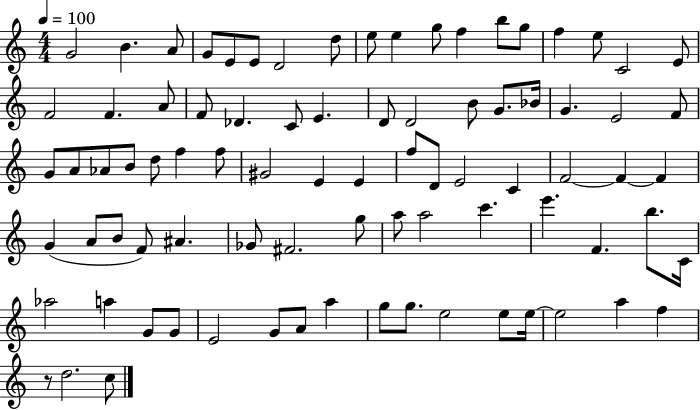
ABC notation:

X:1
T:
M:4/4
L:1/8
Q:1/4=100
K:C
G4 B3 A | G E E D4 d | e e2 g f2 b g | f2 e C4 E |
F4 F3 A | F _D3 C E3 | D D4 B G3/2 _B/2 | G3 E4 F |
G A _A B d f2 f | ^G4 E2 E2 | f D E4 C2 | F4- F2- F2 |
(G2 A B F) ^A3 | _G ^F6 =g | a a4 c'3 | e'3 F3 b3/2 C/2 |
_a4 =a2 G G | E4 G A a2 | g g3/2 e4 e e/2- | e4 a2 f2 |
z d6 c |]